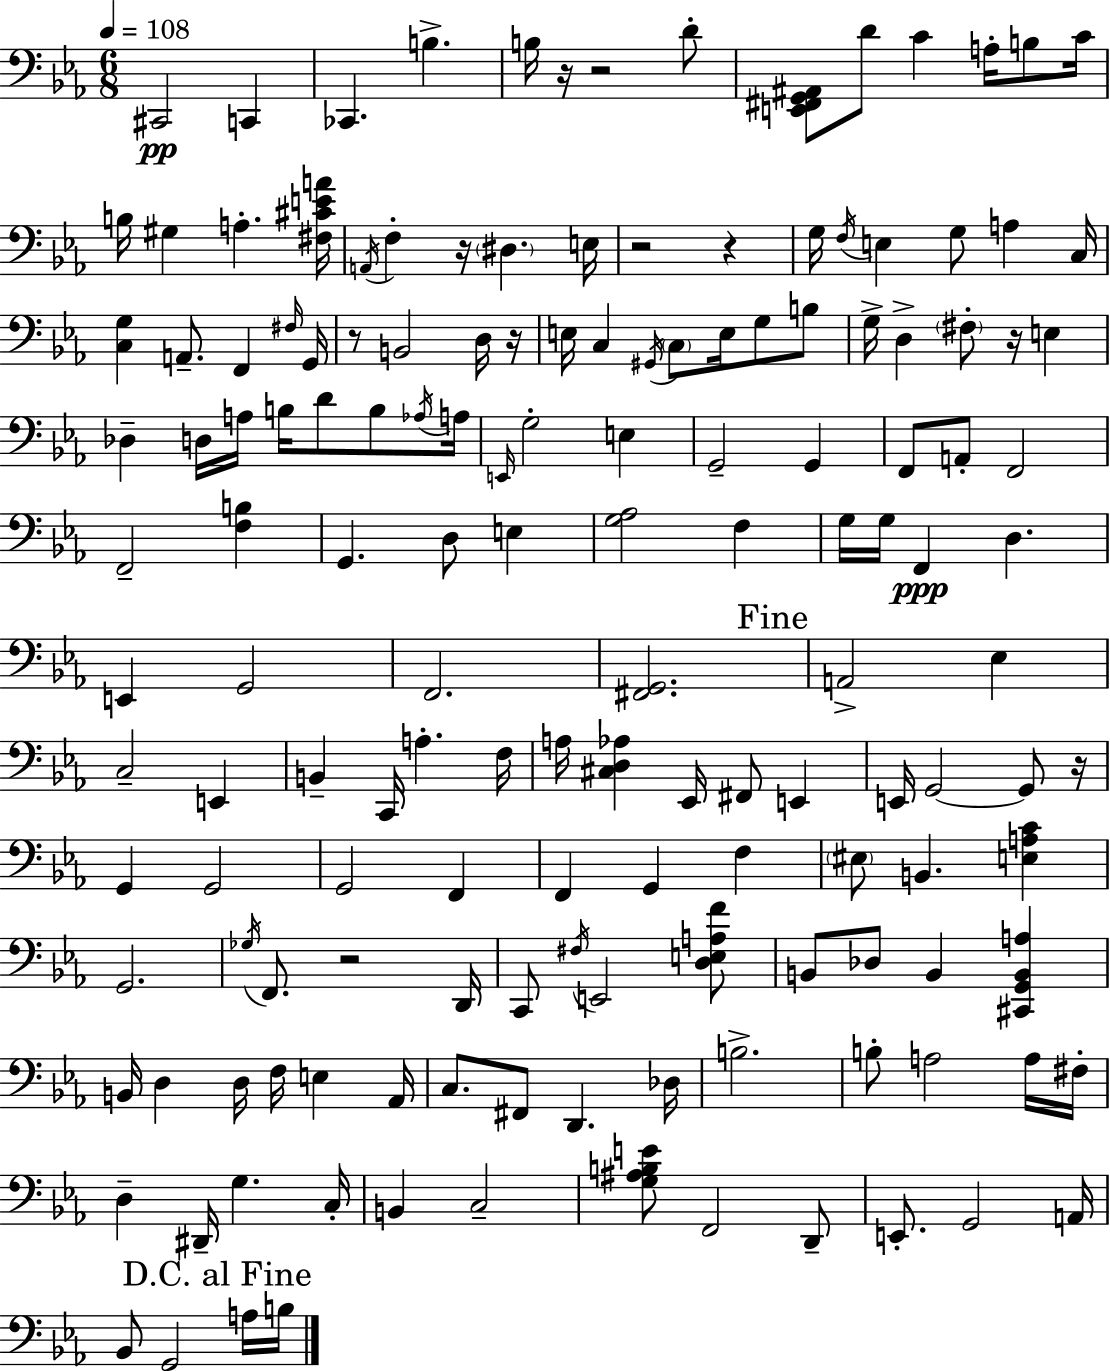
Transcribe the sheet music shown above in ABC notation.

X:1
T:
M:6/8
L:1/8
Q:1/4=108
K:Cm clef=bass
!pp!^C,,4 =C,,2 | _C,,3 !accent!=B,3 | =B,/2 z/2 z4 .D | [=E,,^F,,G,,^A,,] D C2 .=A,/2 =B, C/2 |
=B,/2 ^G,2 .=A,3 [^F,^C=E=A]/2 | {/=A,,/2} .F,2 z/2 ^D,3 =E,/2 | z4 z2 | G,/2 {/F,/2} =E,2 G, =A,2 C,/2 |
[C,G,]2 !tenuto!=A,,3/2 F,,2 {^F,/2} G,,/2 | z =B,,4 D,/2 z/2 | =E,/2 C,2 {/^G,,/2} C, =E,/2 =G, =B, | !accent!G,/2 !accent!D,2 .^F, z/2 =E,2 |
!tenuto!_D,2 =D,/2 =A,/2 =B,/2 =D =B, {/_A,/2} =A,/2 | {=E,,/2} .G,4 =E,2 | !tenuto!G,,4 G,,2 | F,, .=A,, F,,4 |
!tenuto!F,,4 [F,=B,]2 | G,,3 D, =E,2 | [G,A,]4 F,2 | G,/2 G,/2 !ppp!F,,2 D,3 |
=E,,2 G,,4 | F,,6 | [^F,,G,,]6 "^Fine"| !accent!=A,,4 E,2 |
!tenuto!C,4 =E,,2 | !tenuto!=B,,2 C,,/2 .=A,3 F,/2 | =A,/2 [^C,D,_A,]2 E,,/2 ^F,, =E,,2 | =E,,/2 G,,4- G,, z/2 |
G,,2 G,,4 | G,,4 F,,2 | F,,2 G,,2 F,2 | ^E, =B,,3 [=E,=A,C]2 |
G,,6 | {/_G,/2} F,,3/2 z4 D,,/2 | C,, {/^F,/2} =E,,4 [D,=E,=A,=F] | =B,, _D, =B,,2 [^C,,G,,=B,,=A,]2 |
=B,,/2 D,2 D,/2 F,/2 =E,2 A,,/2 | C,3/2 ^F,, D,,3 _D,/2 | !accent!=B,6 | .=B, =A,4 =A,/2 .^F,/2 |
!tenuto!D,2 !tenuto!^D,,/2 G,3 .C,/2 | =B,,2 !tenuto!C,4 | [G,^A,=B,=E] F,,4 !tenuto!D,, | .=E,,3/2 G,,4 =A,,/2 |
B,, G,,4 =A,/2 =B,/2 "^D.C. al Fine"|]